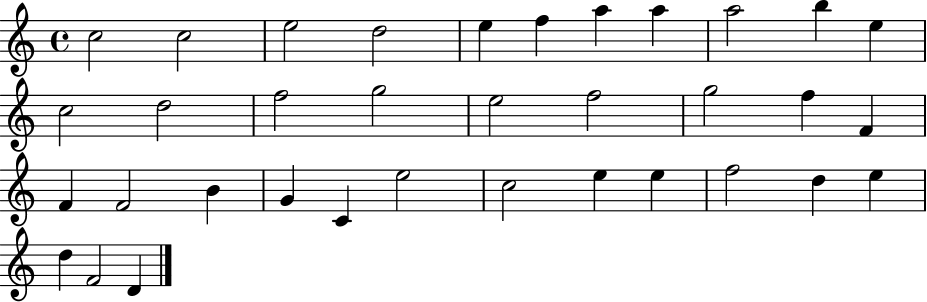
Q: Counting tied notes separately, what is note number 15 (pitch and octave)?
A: G5